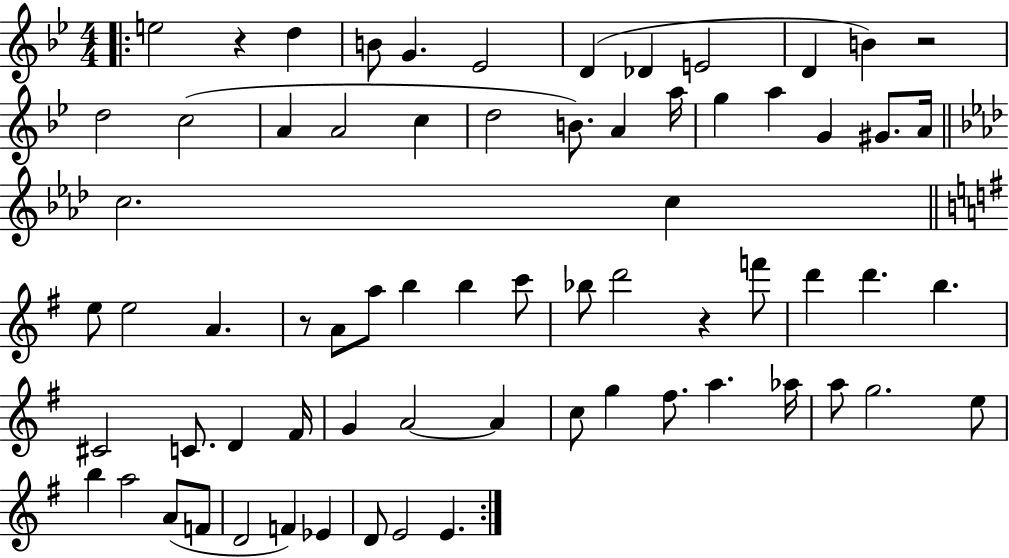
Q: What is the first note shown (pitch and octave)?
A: E5